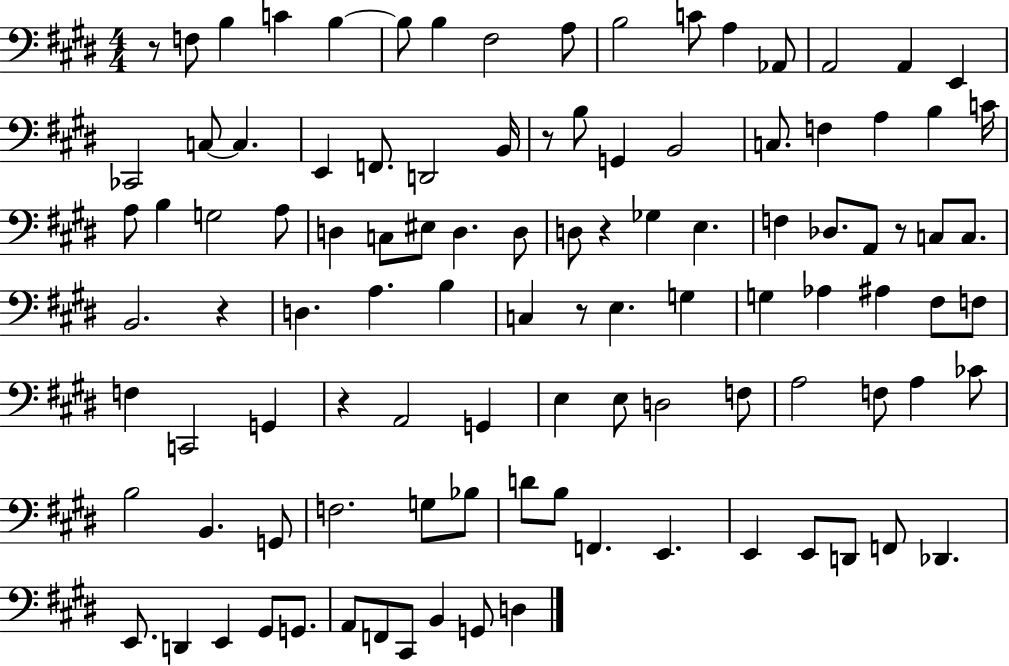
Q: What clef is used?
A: bass